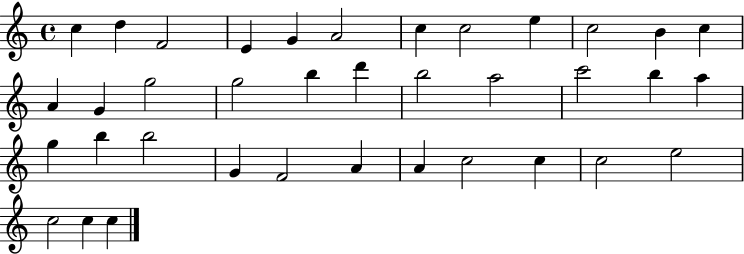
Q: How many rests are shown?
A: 0